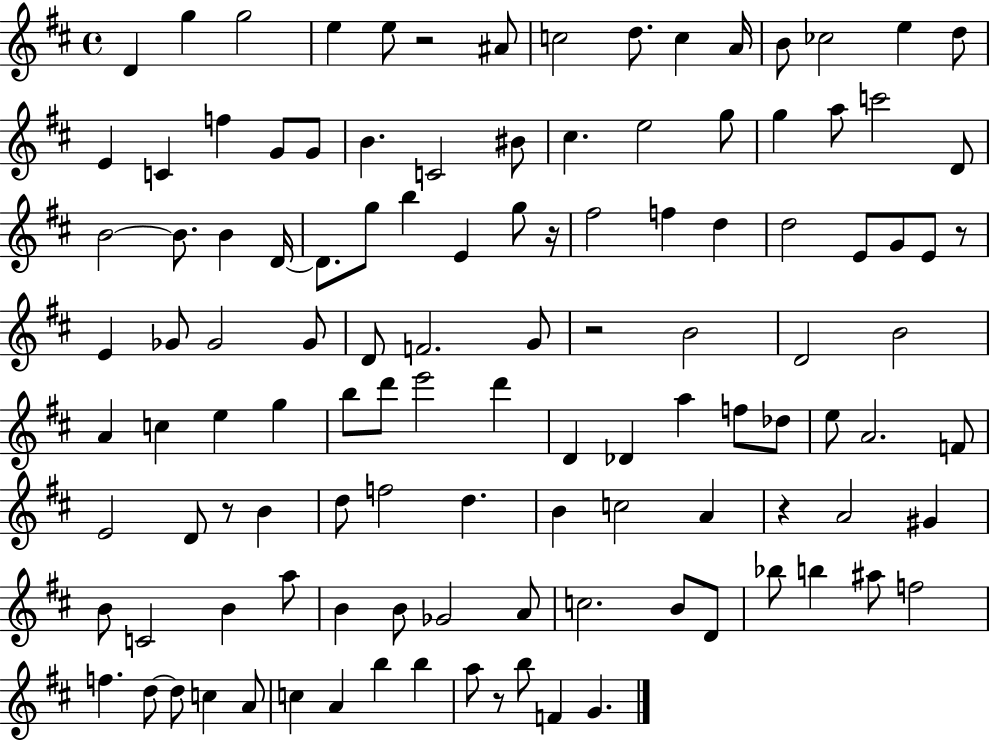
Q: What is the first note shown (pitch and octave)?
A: D4